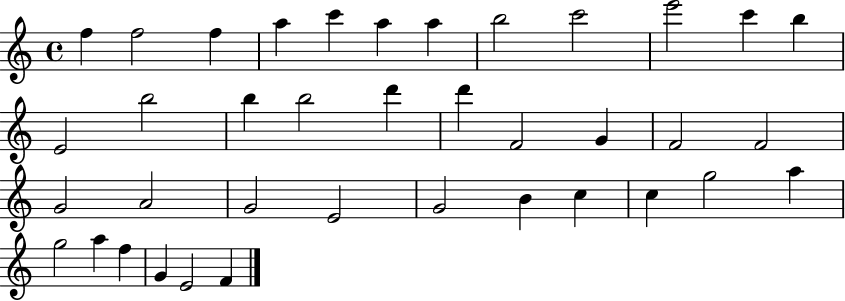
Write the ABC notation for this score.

X:1
T:
M:C
L:1/8
K:C
f2 f4 f2 | a2 c'2 a2 a2 | b4 c'4 | e'4 c'2 b2 |
E4 b4 | b2 b4 d'2 | d'2 F4 G2 | F4 F4 |
G4 A4 | G4 E4 | G4 B2 c2 | c2 g4 a2 |
g4 a2 f2 | G2 E4 F2 |]